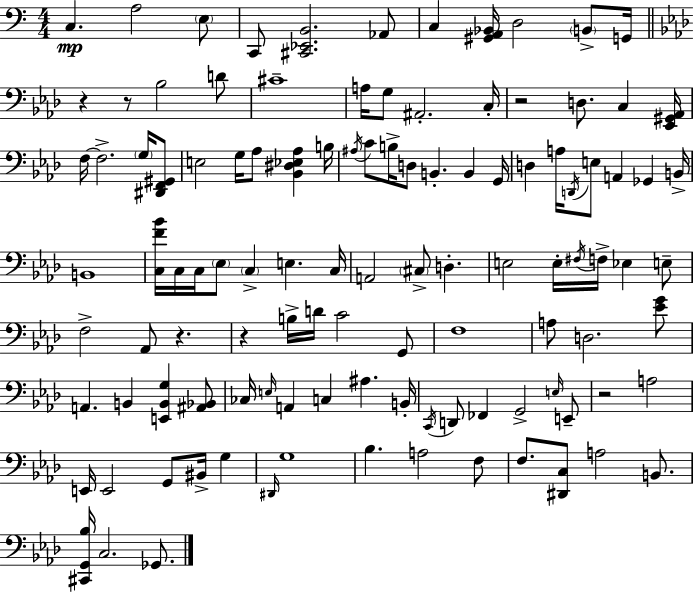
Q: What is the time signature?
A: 4/4